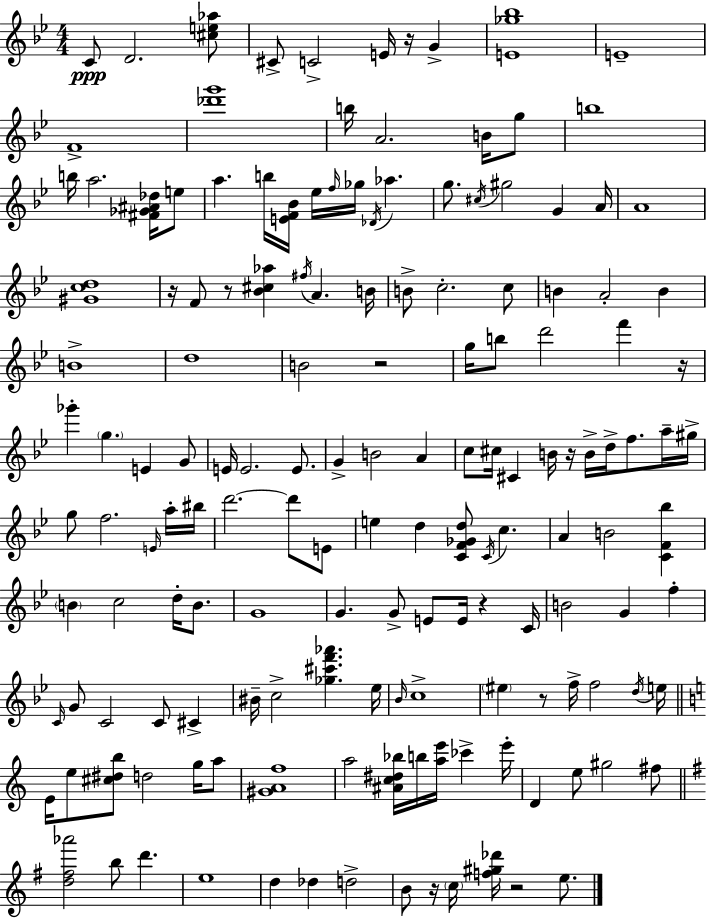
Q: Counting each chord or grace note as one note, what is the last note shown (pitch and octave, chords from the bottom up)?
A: E5